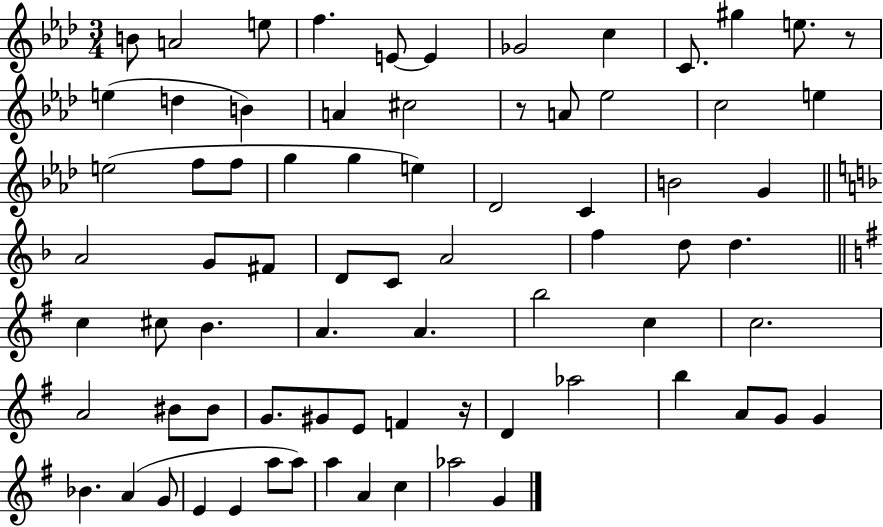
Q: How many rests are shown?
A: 3